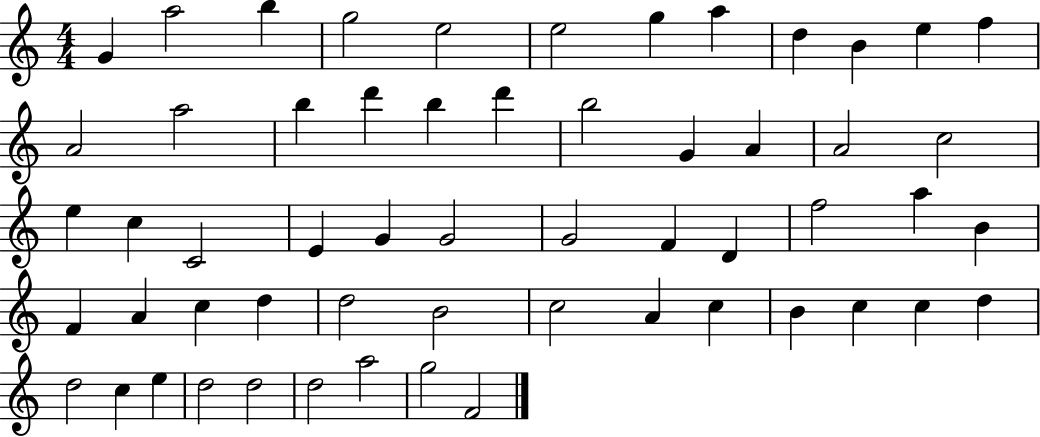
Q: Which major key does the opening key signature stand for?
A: C major